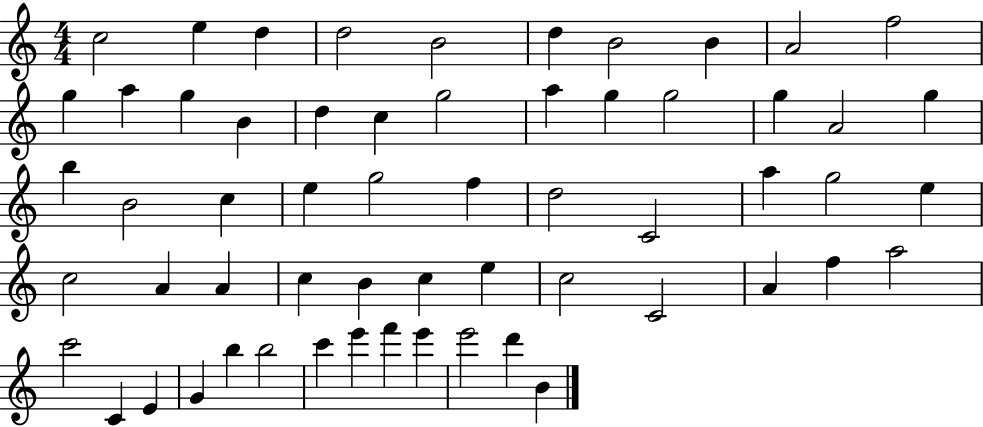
C5/h E5/q D5/q D5/h B4/h D5/q B4/h B4/q A4/h F5/h G5/q A5/q G5/q B4/q D5/q C5/q G5/h A5/q G5/q G5/h G5/q A4/h G5/q B5/q B4/h C5/q E5/q G5/h F5/q D5/h C4/h A5/q G5/h E5/q C5/h A4/q A4/q C5/q B4/q C5/q E5/q C5/h C4/h A4/q F5/q A5/h C6/h C4/q E4/q G4/q B5/q B5/h C6/q E6/q F6/q E6/q E6/h D6/q B4/q